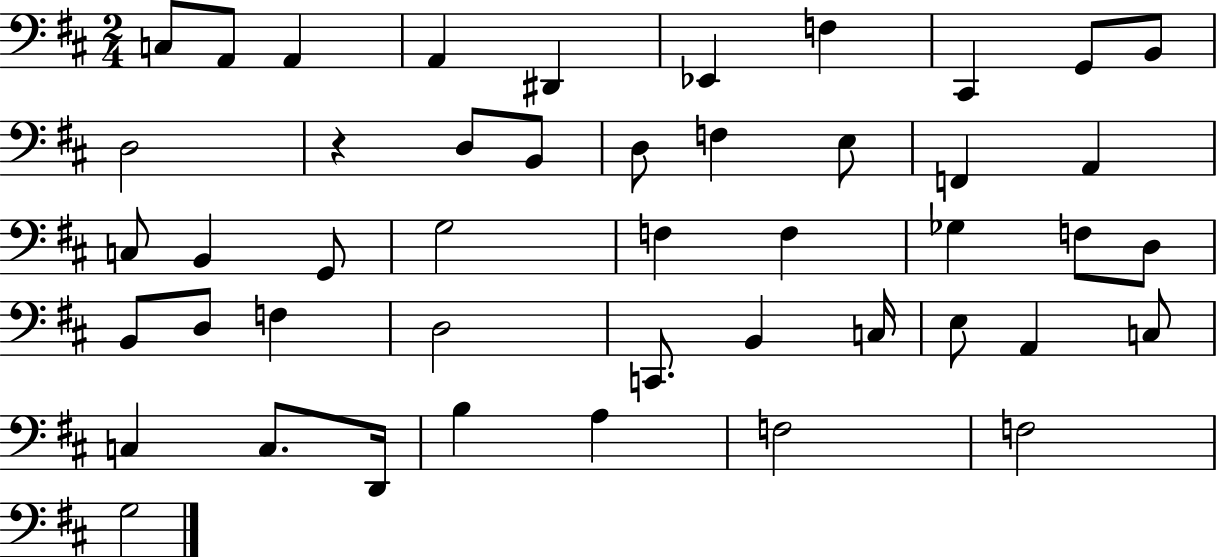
C3/e A2/e A2/q A2/q D#2/q Eb2/q F3/q C#2/q G2/e B2/e D3/h R/q D3/e B2/e D3/e F3/q E3/e F2/q A2/q C3/e B2/q G2/e G3/h F3/q F3/q Gb3/q F3/e D3/e B2/e D3/e F3/q D3/h C2/e. B2/q C3/s E3/e A2/q C3/e C3/q C3/e. D2/s B3/q A3/q F3/h F3/h G3/h